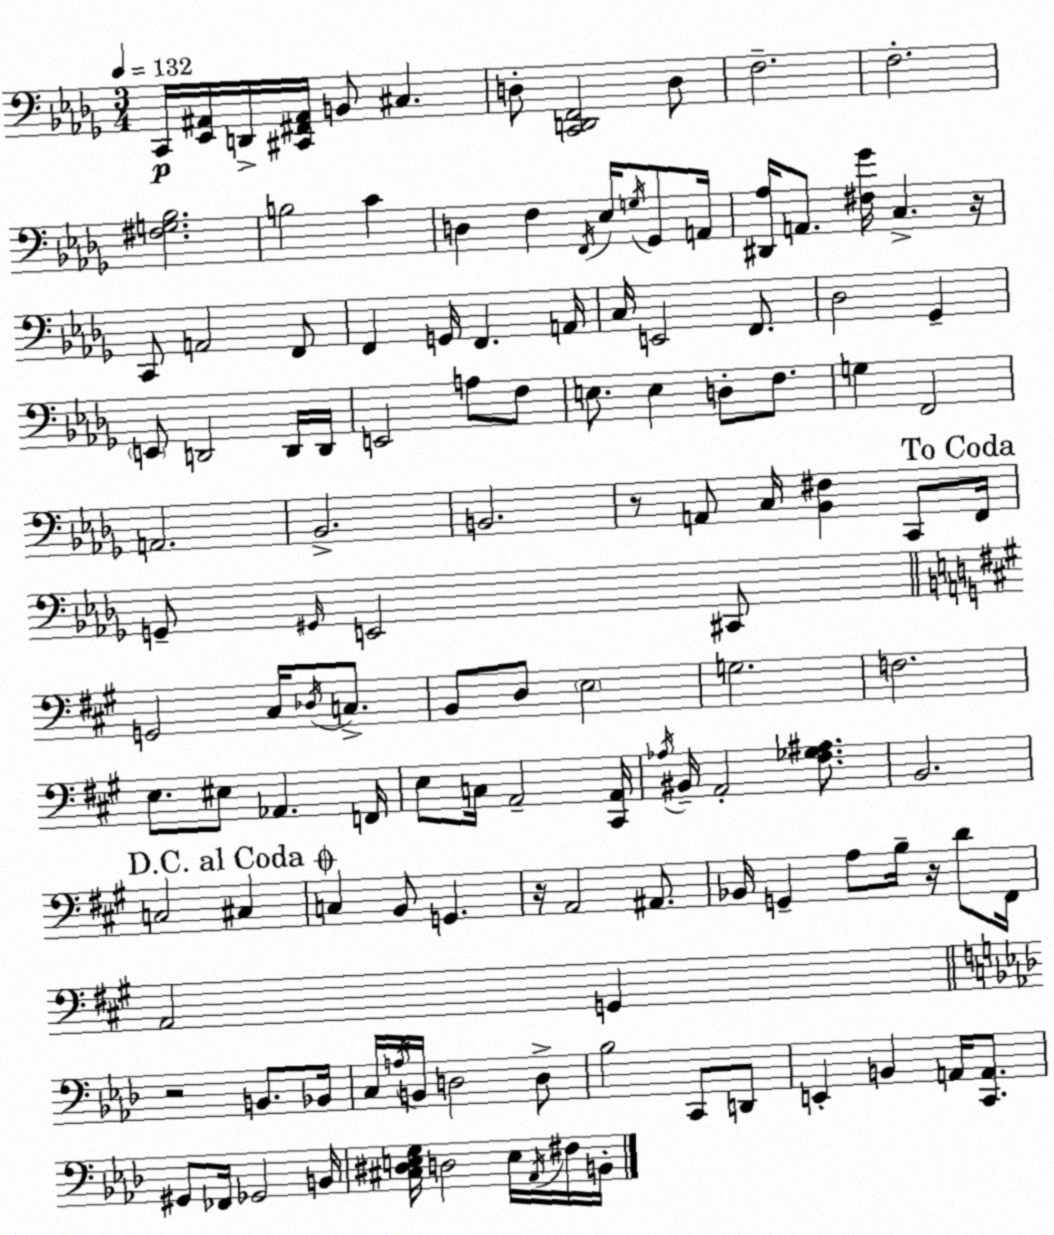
X:1
T:
M:3/4
L:1/8
Q:1/4=132
K:Bbm clef=bass
!p!C,,/2 [E,,^A,,]/2 !accent!=D,,/2 [^C,,^F,,^A,,]/2 =B,, ^C,3 | .=D, [C,,=D,,F,,]4 =D, | !tenuto!F,6 | .F,6 |
[^F,=G,B,]6 | =B,4 C2 | =D,2 F,2 {/F,,/2} E,/2 {/=G,/2} _G,, =A,,/2 | [^D,,A,]/2 =A,,3/2 [^F,G]/2 !accent!C,3 z/2 |
C,, =A,,4 F,, | F,,2 =G,,/2 F,,3 =A,,/2 | C,/2 =E,,4 F,,3/2 | D,4 !tenuto!G,,2 |
=E,, =D,,4 =D,,/2 =D,,/2 | =E,,4 =A, F, | =E,3/2 =E,2 .=D, F,3/2 | =G,2 F,,4 |
=A,,6 | !accent!B,,6 | =B,,6 | z =A,, C,/2 [B,,^F,]2 C,, =F,,/2 "^To Coda"|
!tenuto!=G,, {^G,,/2} =E,,4 ^C,, ||
K:A clef=bass
=G,,4 C,/2 {/_D,/2} !accent!=C,3/2 | B,, D, E,4 | =G,6 | =F,6 |
E,3/2 ^E, _A,,3 =F,,/2 | E, =C,/2 !tenuto!A,,4 [^C,,A,,]/2 | {/_A,/2} !tenuto!^B,,/2 .=A,,4 [F,_G,^A,]3/2 | B,,6 |
=C,4 ^C,2 "^D.C. al Coda"| !coda!=C,2 B,, =G,,3 | z/2 A,,4 ^A,,3/2 | _B,,/2 !tenuto!=G,,2 A, !tenuto!=B,/2 z/2 D F,,/2 |
A,,4 =G,,2 ||
K:Ab clef=bass
z4 =B,,3/2 _B,,/2 | C,/2 {/=A,/2} =B,,/2 =D,4 !accent!=D, | B,4 C,, =D,, | .=E,,2 =B,,2 =A,,/2 [C,,=A,,]3/2 |
^G,, _F,,/2 _G,,4 =B,,/2 | [^C,^D,=E,G,]/2 =D,4 =E,/2 {/A,,/2} ^F,/2 .=B,,/2 |]